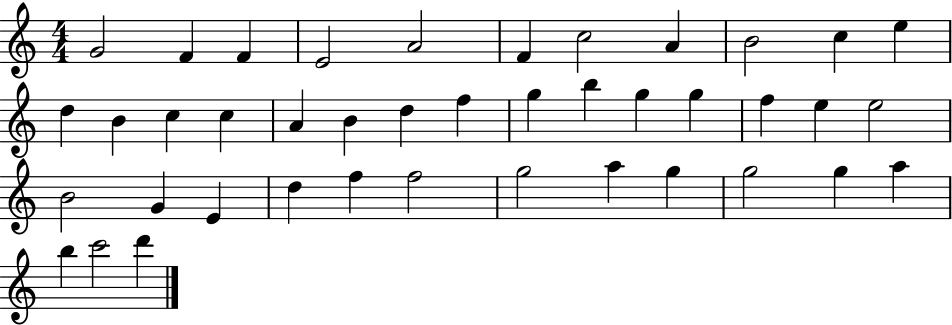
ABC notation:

X:1
T:
M:4/4
L:1/8
K:C
G4 F2 F2 | E4 A4 | F2 c4 A2 | B4 c2 e2 |
d2 B2 c2 c2 | A2 B2 d2 f2 | g2 b2 g2 g2 | f2 e2 e4 |
B4 G2 E2 | d2 f2 f4 | g4 a2 g2 | g4 g2 a2 |
b2 c'4 d'2 |]